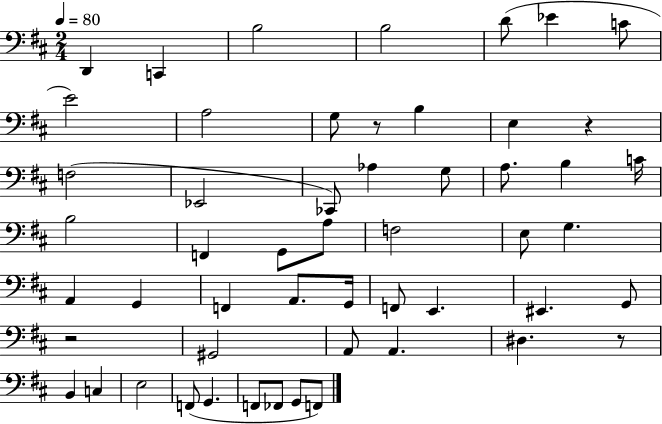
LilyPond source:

{
  \clef bass
  \numericTimeSignature
  \time 2/4
  \key d \major
  \tempo 4 = 80
  d,4 c,4 | b2 | b2 | d'8( ees'4 c'8 | \break e'2) | a2 | g8 r8 b4 | e4 r4 | \break f2( | ees,2 | ces,8) aes4 g8 | a8. b4 c'16 | \break b2 | f,4 g,8 a8 | f2 | e8 g4. | \break a,4 g,4 | f,4 a,8. g,16 | f,8 e,4. | eis,4. g,8 | \break r2 | gis,2 | a,8 a,4. | dis4. r8 | \break b,4 c4 | e2 | f,8( g,4. | f,8 fes,8 g,8 f,8) | \break \bar "|."
}